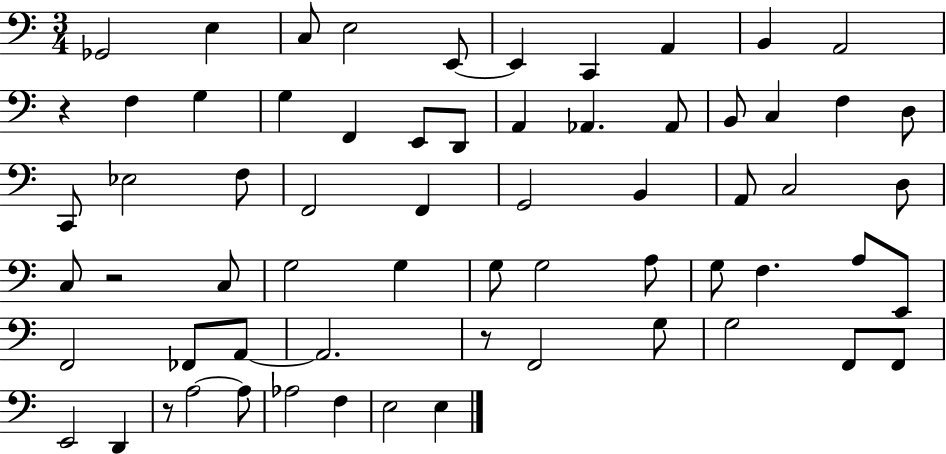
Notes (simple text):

Gb2/h E3/q C3/e E3/h E2/e E2/q C2/q A2/q B2/q A2/h R/q F3/q G3/q G3/q F2/q E2/e D2/e A2/q Ab2/q. Ab2/e B2/e C3/q F3/q D3/e C2/e Eb3/h F3/e F2/h F2/q G2/h B2/q A2/e C3/h D3/e C3/e R/h C3/e G3/h G3/q G3/e G3/h A3/e G3/e F3/q. A3/e E2/e F2/h Fb2/e A2/e A2/h. R/e F2/h G3/e G3/h F2/e F2/e E2/h D2/q R/e A3/h A3/e Ab3/h F3/q E3/h E3/q